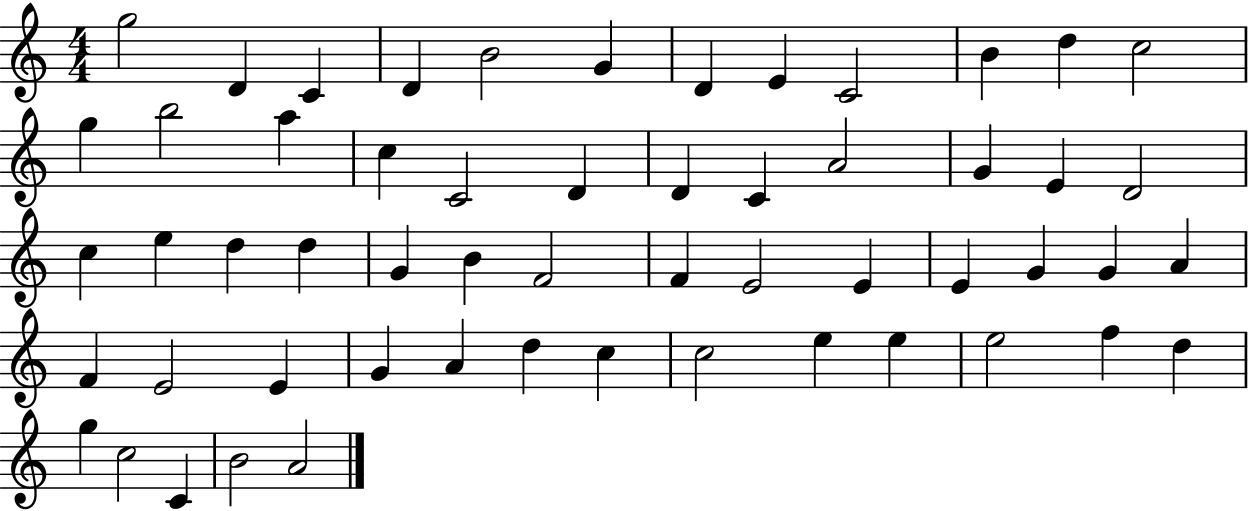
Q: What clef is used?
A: treble